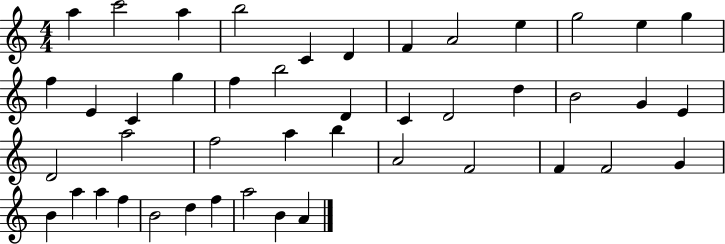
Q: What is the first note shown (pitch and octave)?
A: A5